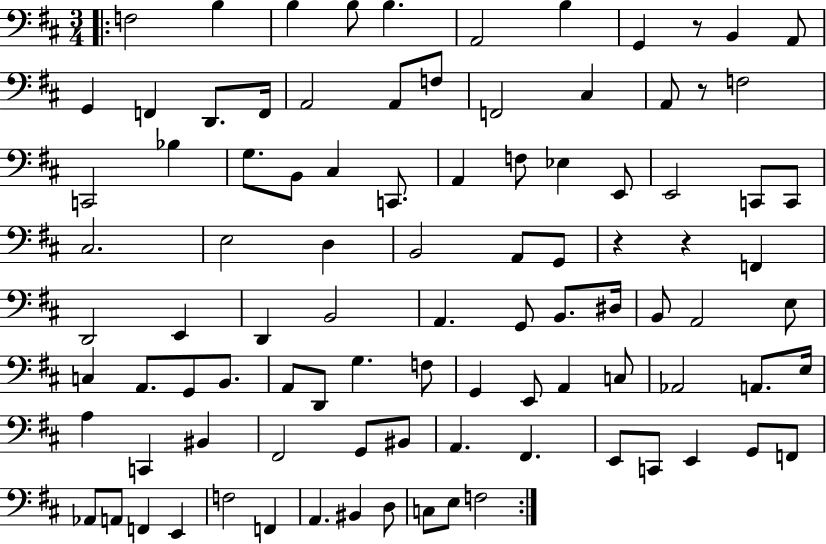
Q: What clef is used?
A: bass